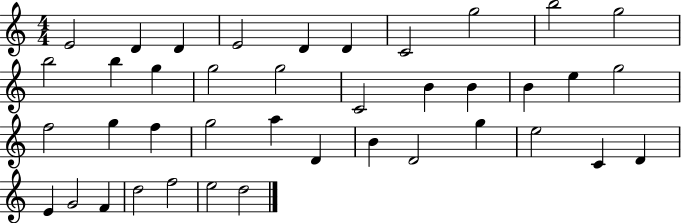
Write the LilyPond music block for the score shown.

{
  \clef treble
  \numericTimeSignature
  \time 4/4
  \key c \major
  e'2 d'4 d'4 | e'2 d'4 d'4 | c'2 g''2 | b''2 g''2 | \break b''2 b''4 g''4 | g''2 g''2 | c'2 b'4 b'4 | b'4 e''4 g''2 | \break f''2 g''4 f''4 | g''2 a''4 d'4 | b'4 d'2 g''4 | e''2 c'4 d'4 | \break e'4 g'2 f'4 | d''2 f''2 | e''2 d''2 | \bar "|."
}